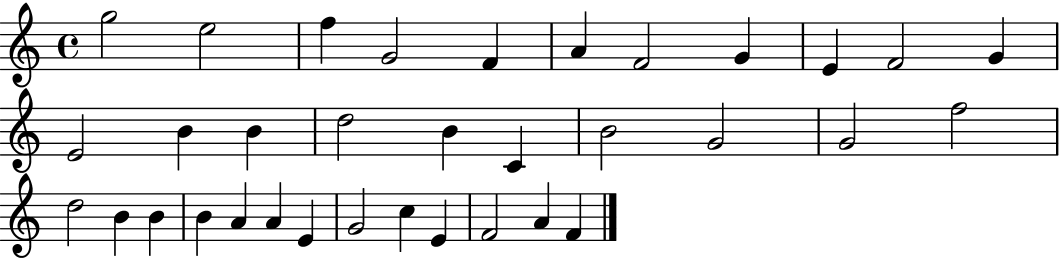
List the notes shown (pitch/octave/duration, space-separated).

G5/h E5/h F5/q G4/h F4/q A4/q F4/h G4/q E4/q F4/h G4/q E4/h B4/q B4/q D5/h B4/q C4/q B4/h G4/h G4/h F5/h D5/h B4/q B4/q B4/q A4/q A4/q E4/q G4/h C5/q E4/q F4/h A4/q F4/q